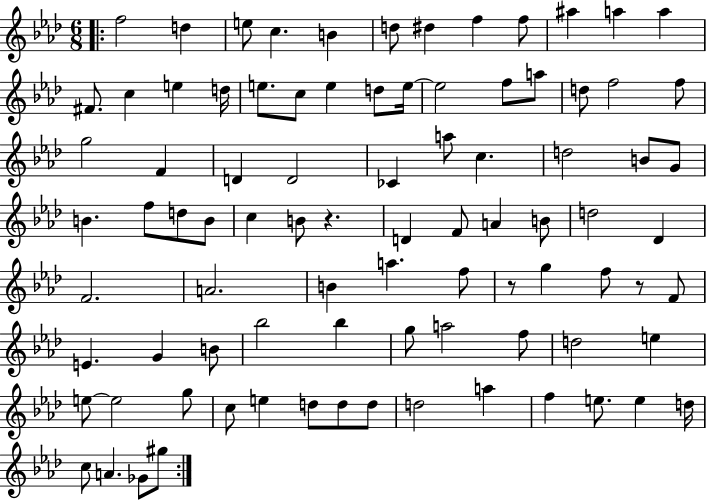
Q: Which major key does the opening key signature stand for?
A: Ab major